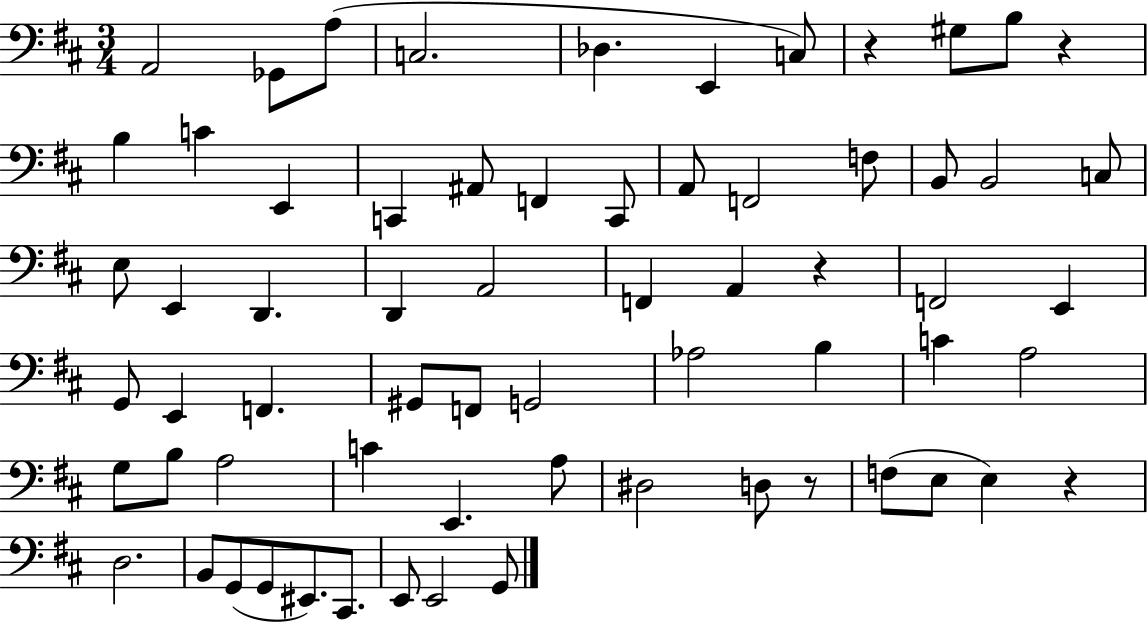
A2/h Gb2/e A3/e C3/h. Db3/q. E2/q C3/e R/q G#3/e B3/e R/q B3/q C4/q E2/q C2/q A#2/e F2/q C2/e A2/e F2/h F3/e B2/e B2/h C3/e E3/e E2/q D2/q. D2/q A2/h F2/q A2/q R/q F2/h E2/q G2/e E2/q F2/q. G#2/e F2/e G2/h Ab3/h B3/q C4/q A3/h G3/e B3/e A3/h C4/q E2/q. A3/e D#3/h D3/e R/e F3/e E3/e E3/q R/q D3/h. B2/e G2/e G2/e E#2/e. C#2/e. E2/e E2/h G2/e